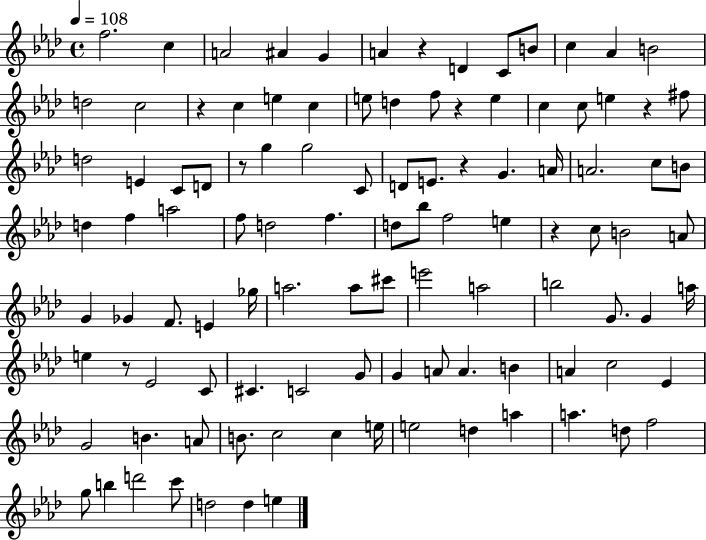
{
  \clef treble
  \time 4/4
  \defaultTimeSignature
  \key aes \major
  \tempo 4 = 108
  f''2. c''4 | a'2 ais'4 g'4 | a'4 r4 d'4 c'8 b'8 | c''4 aes'4 b'2 | \break d''2 c''2 | r4 c''4 e''4 c''4 | e''8 d''4 f''8 r4 e''4 | c''4 c''8 e''4 r4 fis''8 | \break d''2 e'4 c'8 d'8 | r8 g''4 g''2 c'8 | d'8 e'8. r4 g'4. a'16 | a'2. c''8 b'8 | \break d''4 f''4 a''2 | f''8 d''2 f''4. | d''8 bes''8 f''2 e''4 | r4 c''8 b'2 a'8 | \break g'4 ges'4 f'8. e'4 ges''16 | a''2. a''8 cis'''8 | e'''2 a''2 | b''2 g'8. g'4 a''16 | \break e''4 r8 ees'2 c'8 | cis'4. c'2 g'8 | g'4 a'8 a'4. b'4 | a'4 c''2 ees'4 | \break g'2 b'4. a'8 | b'8. c''2 c''4 e''16 | e''2 d''4 a''4 | a''4. d''8 f''2 | \break g''8 b''4 d'''2 c'''8 | d''2 d''4 e''4 | \bar "|."
}